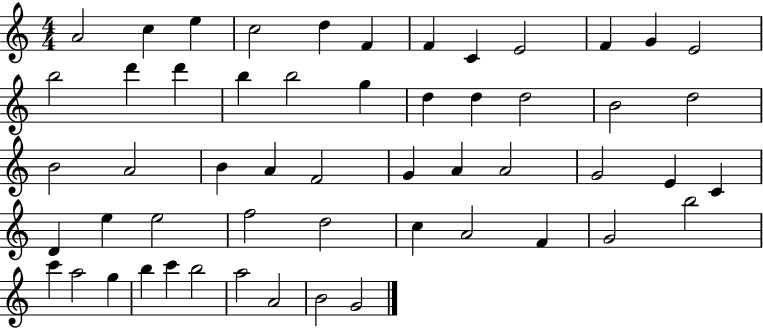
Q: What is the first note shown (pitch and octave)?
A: A4